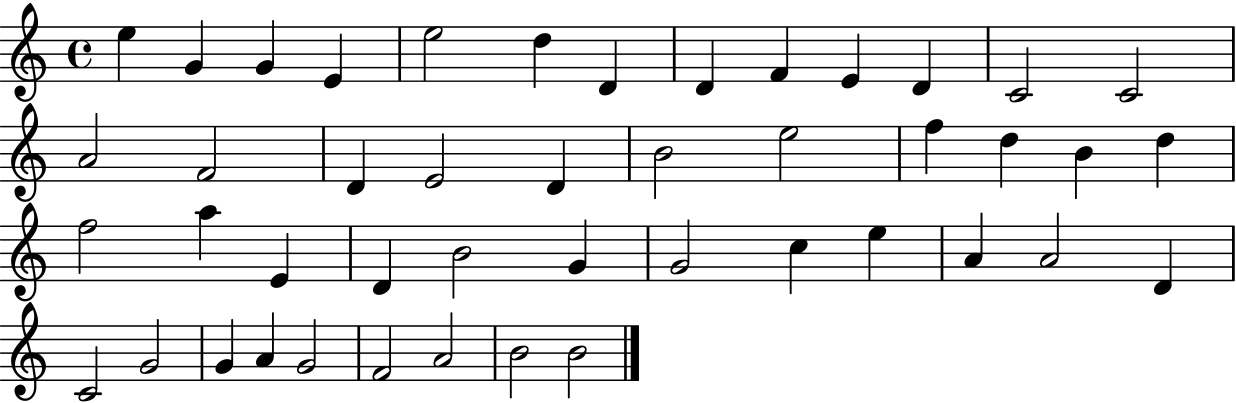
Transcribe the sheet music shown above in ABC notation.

X:1
T:
M:C
L:1/8
K:C
e2 G2 G2 E2 | e4 d2 D2 | D2 F2 E2 D2 | C4 C4 |
A4 F4 | D2 E4 D2 | B4 e4 | f2 d2 B2 d2 |
f4 a2 E2 | D2 B4 G2 | G4 c2 e2 | A2 A4 D2 |
C4 G4 | G2 A2 G4 | F4 A4 | B4 B4 |]